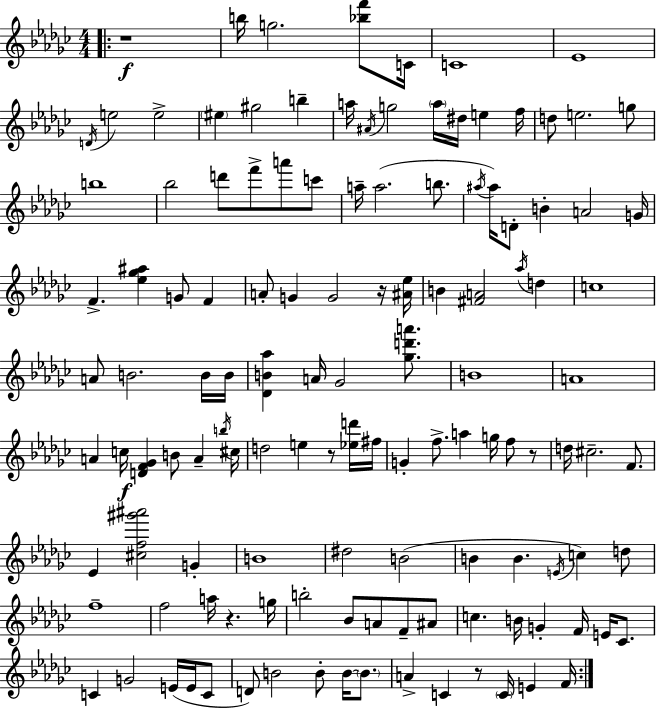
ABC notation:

X:1
T:
M:4/4
L:1/8
K:Ebm
|: !f!z8 | =b/2 =g6 [_bf'] =C/2 | =C8 | E8 |
{/=D/2} =e4 !accent!=e4 | ^e2 ^g4 !tenuto!=b2 | =a/2 {/^A/2} =g4 =a/2 ^d/2 =e2 f/2 | =d =e6 =g |
=b8 | b4 =d' !accent!f' =a' =c' | !tenuto!=a/2 (=a6 =b3/2 | {/^a/2} ^a/2) .=D .=B2 =A4 =G/2 |
!accent!F3 [eg^a]2 =G F2 | .=A =G2 =G4 z/2 [^Ae]/2 | =B2 [^F=A]4 {/_a/2} =d2 | =c8 |
=A =B6 =B/2 =B/2 | [D=Ba]2 =A/2 G4 [g=d'=a']3/2 | =B8 | =A8 |
=A2 !f!=c/2 [=DFG]2 =B !tenuto!=A2 {/=b/2} ^c/2 | =d4 =e2 z [_e=d']/2 ^f/2 | .=G2 !accent!f3/2 =a2 =g/2 f z | =d/2 !tenuto!^c6 F3/2 |
E2 [^cf^g'^a']4 .=G2 | =B8 | ^d4 (=B4 | =B2 =B3 {/=E/2} =c2) =d |
!tenuto!f8 | f4 =a/2 z3 =g/2 | .=b4 _B =A !tenuto!F ^A | =c3 =B/2 .=G2 F/2 =E/2 _C3/2 |
=C2 =G4 (=E/2 =E/2 =C | =D) =B4 .=B =B/2- =B3/2 | !accent!=A2 =C2 z =C/2 =E2 F/2 :|